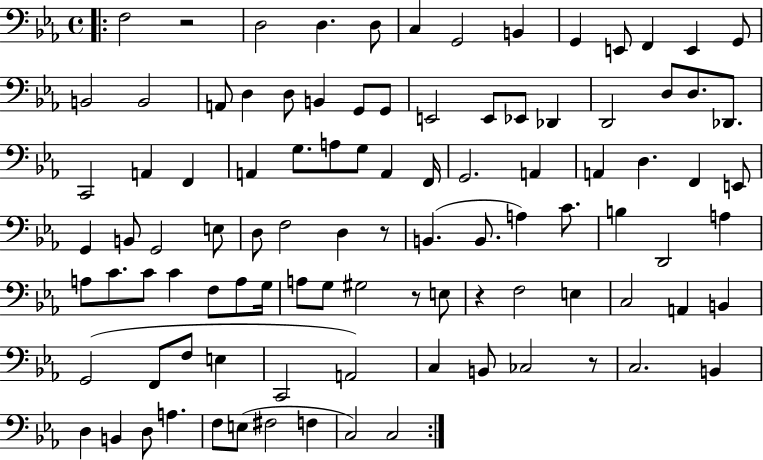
F3/h R/h D3/h D3/q. D3/e C3/q G2/h B2/q G2/q E2/e F2/q E2/q G2/e B2/h B2/h A2/e D3/q D3/e B2/q G2/e G2/e E2/h E2/e Eb2/e Db2/q D2/h D3/e D3/e. Db2/e. C2/h A2/q F2/q A2/q G3/e. A3/e G3/e A2/q F2/s G2/h. A2/q A2/q D3/q. F2/q E2/e G2/q B2/e G2/h E3/e D3/e F3/h D3/q R/e B2/q. B2/e. A3/q C4/e. B3/q D2/h A3/q A3/e C4/e. C4/e C4/q F3/e A3/e G3/s A3/e G3/e G#3/h R/e E3/e R/q F3/h E3/q C3/h A2/q B2/q G2/h F2/e F3/e E3/q C2/h A2/h C3/q B2/e Cb3/h R/e C3/h. B2/q D3/q B2/q D3/e A3/q. F3/e E3/e F#3/h F3/q C3/h C3/h